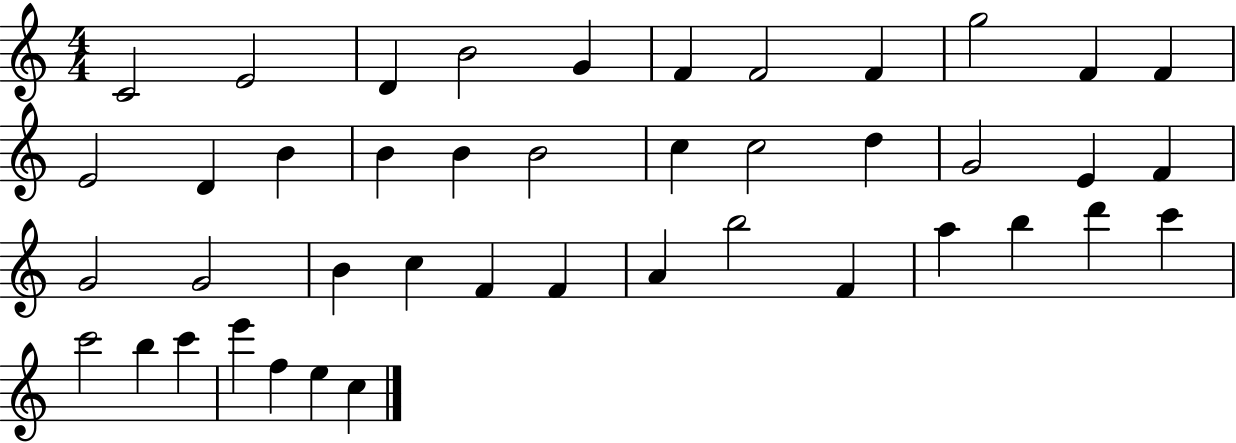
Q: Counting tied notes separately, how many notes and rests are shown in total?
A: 43